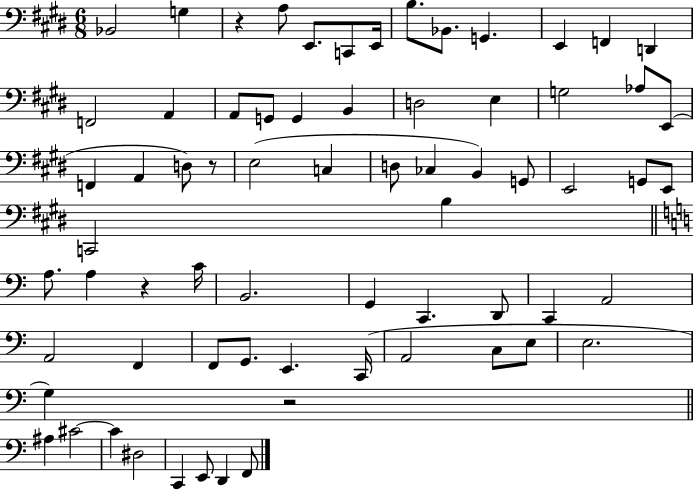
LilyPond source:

{
  \clef bass
  \numericTimeSignature
  \time 6/8
  \key e \major
  bes,2 g4 | r4 a8 e,8. c,8 e,16 | b8. bes,8. g,4. | e,4 f,4 d,4 | \break f,2 a,4 | a,8 g,8 g,4 b,4 | d2 e4 | g2 aes8 e,8( | \break f,4 a,4 d8) r8 | e2( c4 | d8 ces4 b,4) g,8 | e,2 g,8 e,8 | \break c,2 b4 | \bar "||" \break \key a \minor a8. a4 r4 c'16 | b,2. | g,4 c,4. d,8 | c,4 a,2 | \break a,2 f,4 | f,8 g,8. e,4. c,16( | a,2 c8 e8 | e2. | \break g4) r2 | \bar "||" \break \key a \minor ais4 cis'2~ | cis'4 dis2 | c,4 e,8 d,4 f,8 | \bar "|."
}